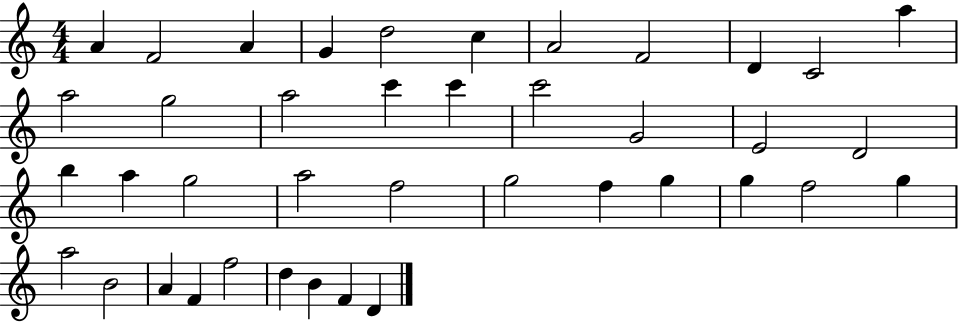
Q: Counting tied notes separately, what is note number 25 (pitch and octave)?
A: F5